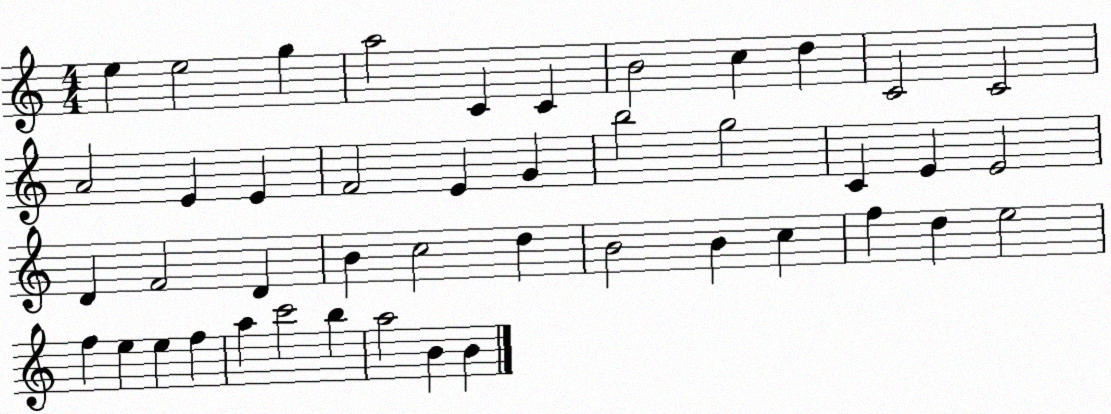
X:1
T:
M:4/4
L:1/8
K:C
e2 e4 g2 | a4 C2 C2 | B4 c2 d2 | C4 C4 |
A4 E2 E2 | F4 E2 G2 | b4 g4 | C2 E2 E4 |
D2 F4 D2 | B2 c4 d2 | B4 B2 c2 | f2 d2 e4 |
f2 e2 e2 f2 | a2 c'4 b2 | a4 B2 B2 |]